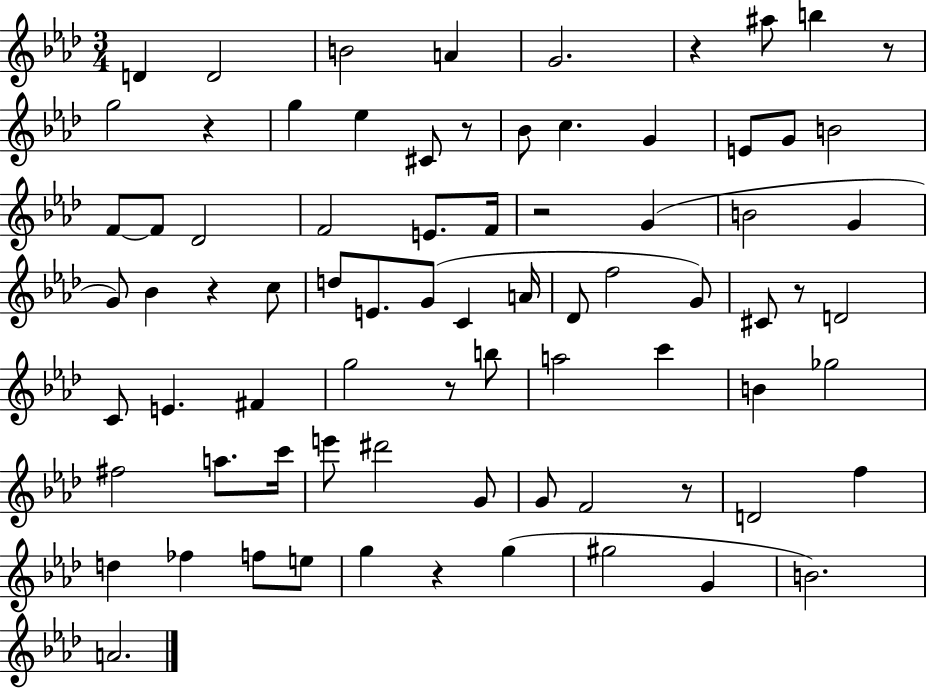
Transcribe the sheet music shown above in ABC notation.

X:1
T:
M:3/4
L:1/8
K:Ab
=D2 =D4 | =B4 =A2 | G6 | z2 ^a =b2 z |
g4 z2 | g2 e2 ^C z | B c3 G2 | =E G =B4 |
F- F D4 | F4 =E3/2 F/2 | z4 (G2 | =B4 G2 |
G) B2 z2 c | =d =E3/2 (G C2 =A/2 | D f4 G) | ^C z =D4 |
C =E3 ^F2 | g4 z =b | =a4 c'2 | =B2 _g4 |
^f4 =a3/2 c'/2 | =e' ^d'4 G | G F4 z | =D4 f2 |
=d2 _f2 =f =e | g2 z2 (g2 | ^g4 =G2 | =B6) |
=A6 |]